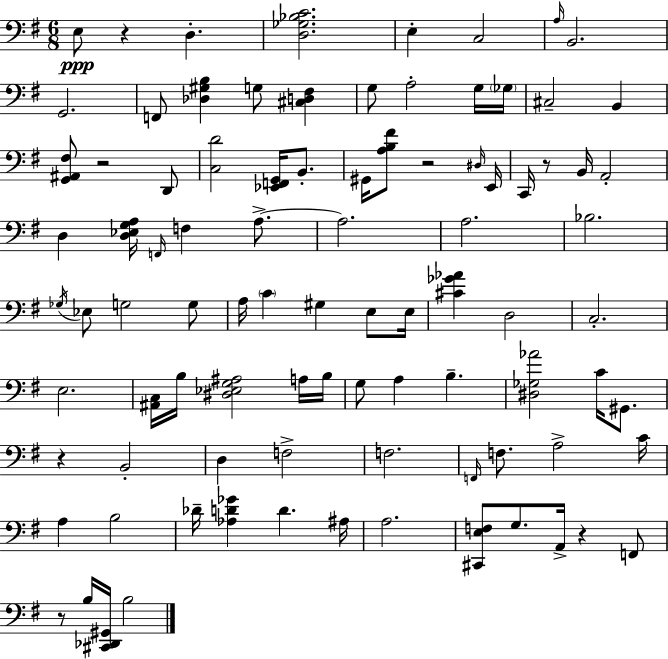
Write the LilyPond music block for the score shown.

{
  \clef bass
  \numericTimeSignature
  \time 6/8
  \key g \major
  e8\ppp r4 d4.-. | <d ges bes c'>2. | e4-. c2 | \grace { a16 } b,2. | \break g,2. | f,8 <des gis b>4 g8 <cis d fis>4 | g8 a2-. g16 \parenthesize ges16 | cis2-- b,4 | \break <g, ais, fis>8 r2 d,8 | <c d'>2 <ees, f, g,>16 b,8.-. | gis,16 <a b fis'>8 r2 \grace { dis16 } e,16 | c,16 r8 b,16 a,2-. | \break d4 <d ees g a>16 \grace { f,16 } f4 a8.->~ | a2. | a2. | bes2. | \break \acciaccatura { ges16 } ees8 g2 g8 | a16 \parenthesize c'4 gis4 e8 e16 | <cis' ges' aes'>4 d2 | c2.-. | \break e2. | <ais, c>16 b16 <dis ees g ais>2 a16 b16 | g8 a4 b4.-- | <dis ges aes'>2 c'16 gis,8. | \break r4 b,2-. | d4 f2-> | f2. | \grace { f,16 } f8. a2-> c'16 | \break a4 b2 | des'16-- <aes d' ges'>4 d'4. ais16 | a2. | <cis, e f>8 g8. a,16-> r4 f,8 | \break r8 b16 <cis, des, gis,>16 b2 | \bar "|."
}